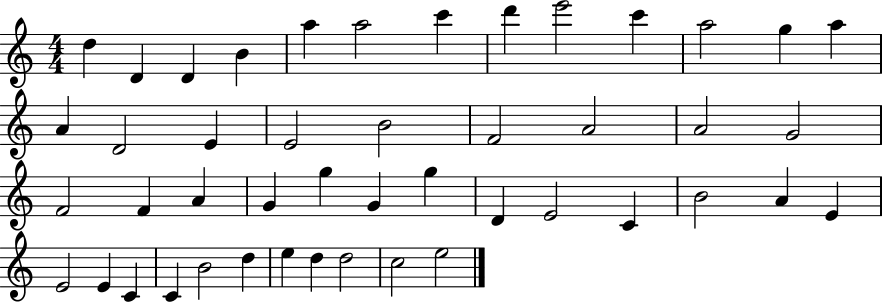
D5/q D4/q D4/q B4/q A5/q A5/h C6/q D6/q E6/h C6/q A5/h G5/q A5/q A4/q D4/h E4/q E4/h B4/h F4/h A4/h A4/h G4/h F4/h F4/q A4/q G4/q G5/q G4/q G5/q D4/q E4/h C4/q B4/h A4/q E4/q E4/h E4/q C4/q C4/q B4/h D5/q E5/q D5/q D5/h C5/h E5/h